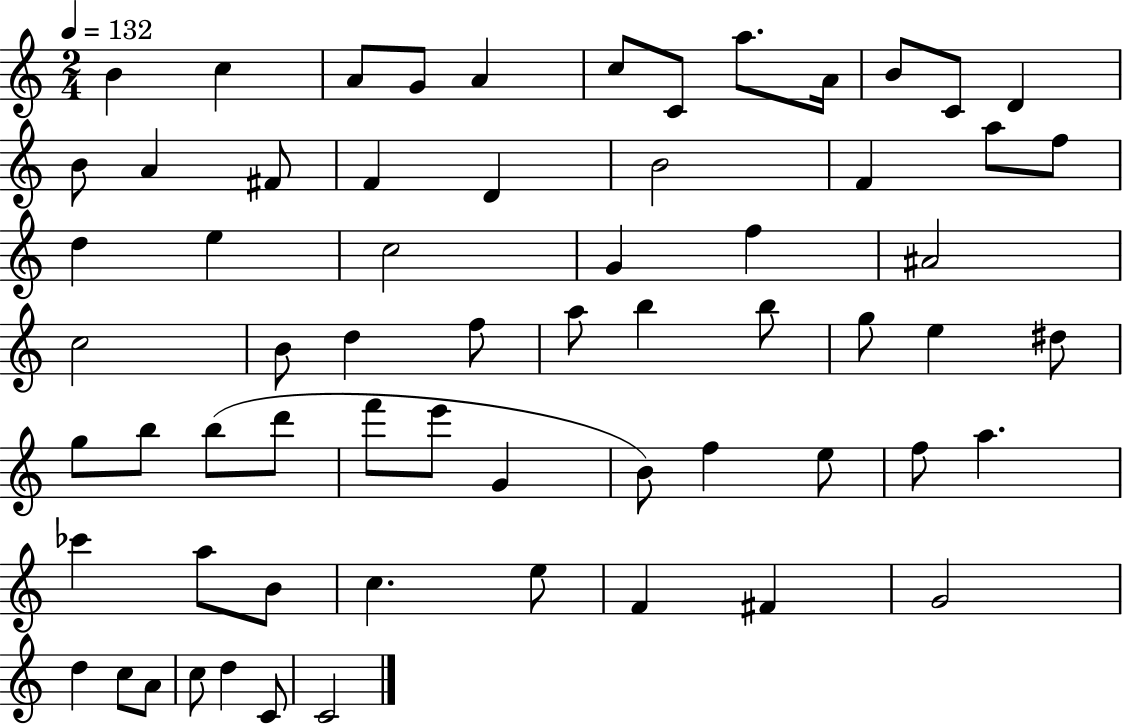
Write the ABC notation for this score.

X:1
T:
M:2/4
L:1/8
Q:1/4=132
K:C
B2 c2 | A G A2 | c C a3/2 A/2 | B C D2 |
B A2 ^F | F2 D2 | B4 | F2 a f |
d2 e2 | c4 | G2 f2 | ^A4 |
c4 | B d2 f | a b2 b | g e2 ^d |
g b (b d' | f' e' G2 | B) f2 e | f a3 |
_c'2 a B | c3 e | F2 ^F2 | G4 |
d2 c A | c d2 C | C4 |]